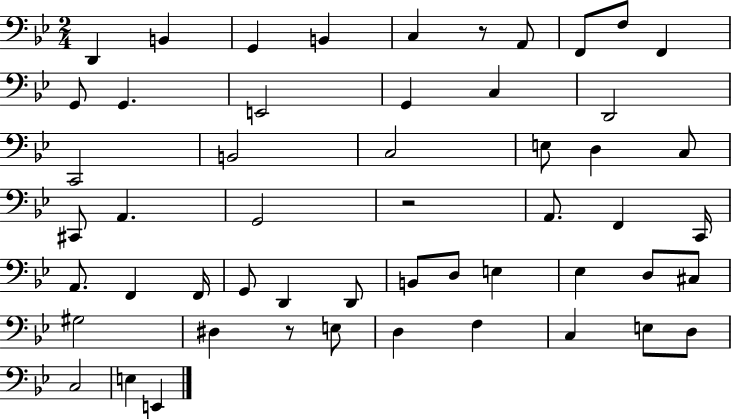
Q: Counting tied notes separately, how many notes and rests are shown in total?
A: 53